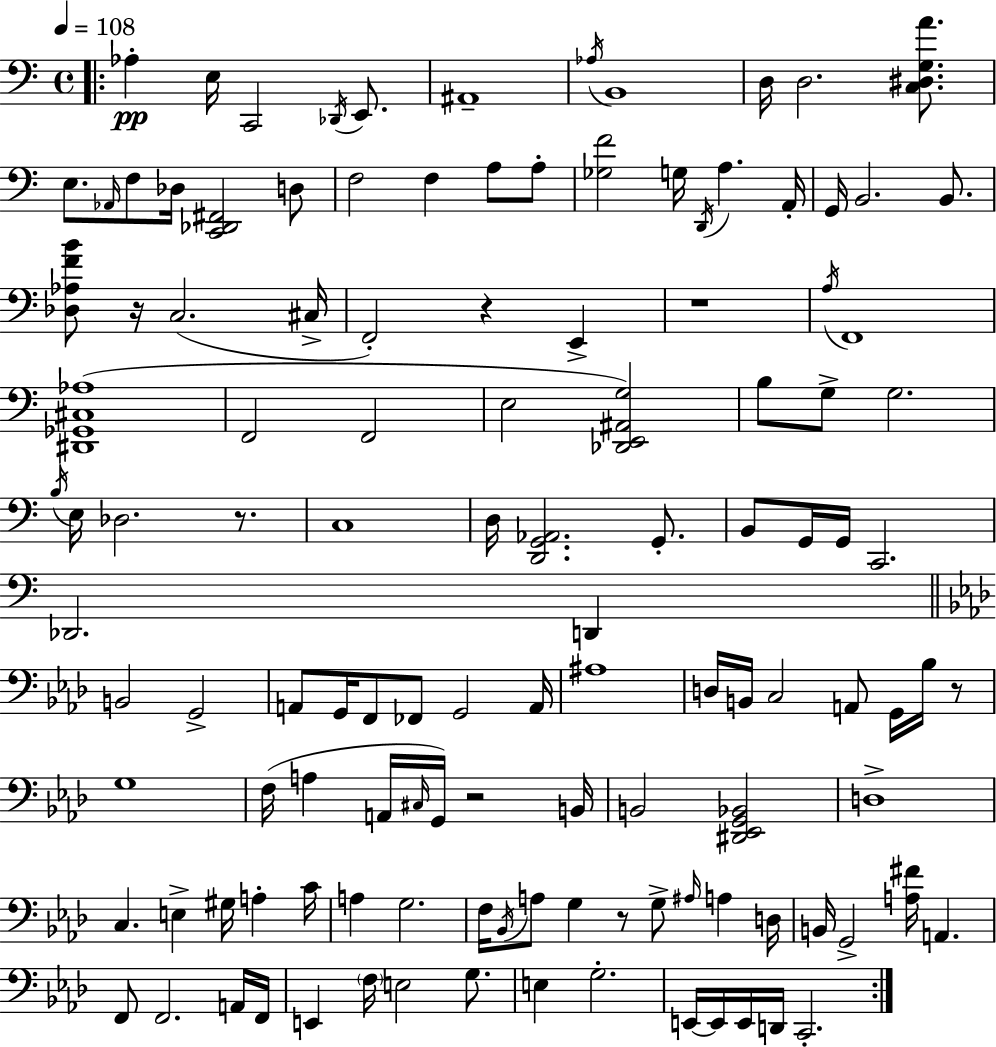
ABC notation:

X:1
T:
M:C
L:1/8
Q:1/4=108
K:C clef=bass
|: !pp!._A,2 E,/2 C,,4 {/_D,,/2} E,,3/2 | !tenuto!^A,,8 | {/_A,/2} B,,8 | D,/2 D,6 [C,^D,G,A]3/2 |
E,3/2 {_A,,/2} F, _D,/2 [C,,_D,,^F,,]4 =D, | F,4 F,2 A, .A, | [_G,F]4 =G,/2 {/D,,/2} A,3 .A,,/2 | G,,/2 B,,6 B,,3/2 |
[_D,_A,FB] z/2 (C,6 !accent!^C,/2 | .F,,4) z2 !accent!E,,2 | z8 | {/A,/2} F,,8 |
([^D,,_G,,^C,_A,]8 | F,,4 F,,4 | E,4 [_D,,E,,^A,,G,]4) | B, !accent!G, G,6 |
{/B,/2} E,/2 _D,6 z3/2 | C,8 | D,/2 [D,,G,,_A,,]6 .G,,3/2 | B,, G,,/2 G,,/2 C,,6 |
_D,,6 =D,,2 ||
K:Ab clef=bass
=B,,4 !accent!G,,4 | =A,, G,,/2 F,, _F,, G,,4 =A,,/2 | ^A,8 | =D,/2 =B,,/2 C,4 =A,, G,,/2 _B,/2 z |
G,8 | (F,/2 =A,2 =A,,/2 {^C,/2} G,,/2) z4 =B,,/2 | =B,,4 [^D,,E,,G,,_B,,]4 | !accent!=D,8 |
C,3 !accent!=E,2 ^G,/2 .=A,2 C/2 | =A,2 G,6 | F,/2 {/B,,/2} =A, G,2 z !accent!G, {^A,/2} =A,2 =D,/2 | =B,,/2 !accent!G,,4 [=A,^F]/2 =A,,3 |
F,, F,,6 =A,,/2 F,,/2 | =E,,2 F,/2 =E,4 G,3/2 | =E,2 .G,6 | =E,,/2- =E,,/2 =E,,/2 =D,,/2 .C,,6 :|